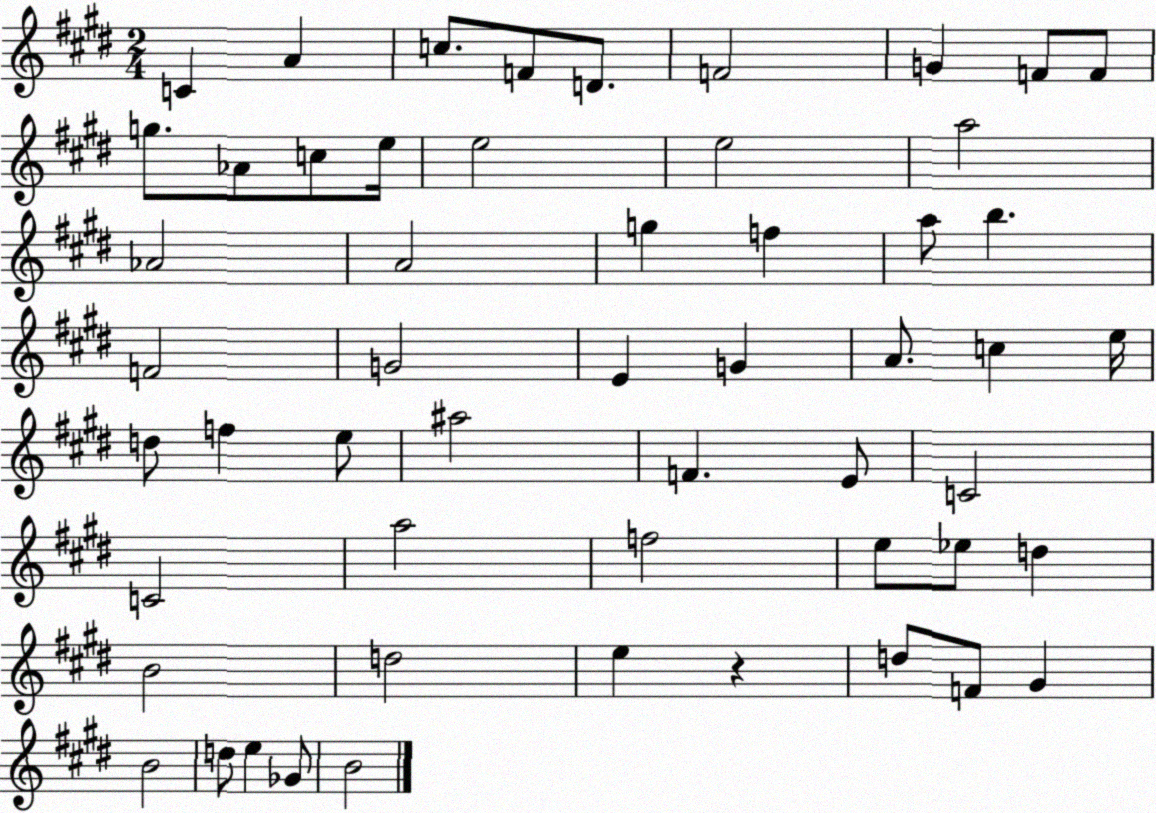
X:1
T:
M:2/4
L:1/8
K:E
=C2 A2 | =c3/2 =F =D3/2 | =F4 | =G2 =F =F |
=g3/2 _A =c e/2 | e4 | e4 | a4 |
_A4 | A4 | =g2 =f2 | a b3 |
=F4 | =G4 | E2 =G2 | A3/2 =c2 e/2 |
=d =f2 e | ^a4 | =F3 E | =C4 |
=C4 | a4 | =f4 | e _e =d2 |
B4 | =d4 | e2 z2 | =d =F G2 |
B4 | =d e2 _G | B4 |]